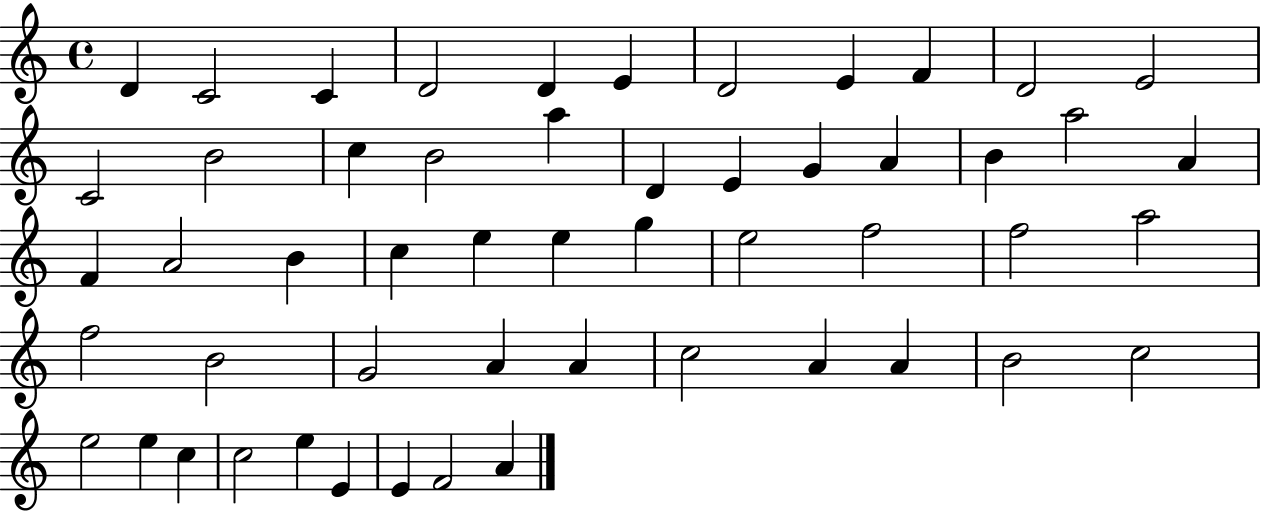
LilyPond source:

{
  \clef treble
  \time 4/4
  \defaultTimeSignature
  \key c \major
  d'4 c'2 c'4 | d'2 d'4 e'4 | d'2 e'4 f'4 | d'2 e'2 | \break c'2 b'2 | c''4 b'2 a''4 | d'4 e'4 g'4 a'4 | b'4 a''2 a'4 | \break f'4 a'2 b'4 | c''4 e''4 e''4 g''4 | e''2 f''2 | f''2 a''2 | \break f''2 b'2 | g'2 a'4 a'4 | c''2 a'4 a'4 | b'2 c''2 | \break e''2 e''4 c''4 | c''2 e''4 e'4 | e'4 f'2 a'4 | \bar "|."
}